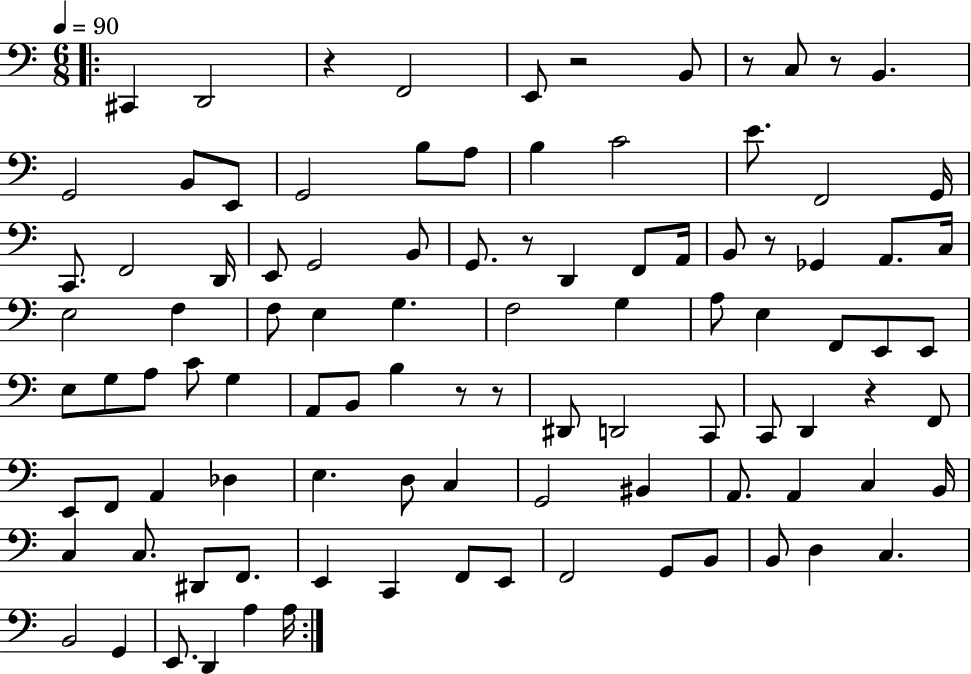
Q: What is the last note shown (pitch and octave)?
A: A3